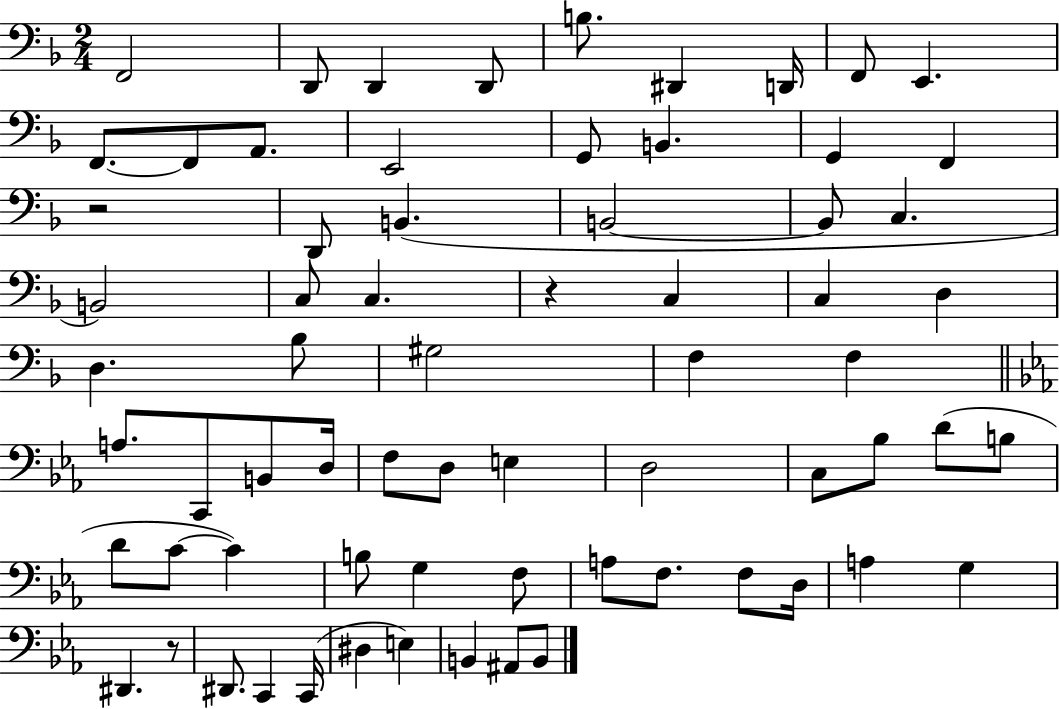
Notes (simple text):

F2/h D2/e D2/q D2/e B3/e. D#2/q D2/s F2/e E2/q. F2/e. F2/e A2/e. E2/h G2/e B2/q. G2/q F2/q R/h D2/e B2/q. B2/h B2/e C3/q. B2/h C3/e C3/q. R/q C3/q C3/q D3/q D3/q. Bb3/e G#3/h F3/q F3/q A3/e. C2/e B2/e D3/s F3/e D3/e E3/q D3/h C3/e Bb3/e D4/e B3/e D4/e C4/e C4/q B3/e G3/q F3/e A3/e F3/e. F3/e D3/s A3/q G3/q D#2/q. R/e D#2/e. C2/q C2/s D#3/q E3/q B2/q A#2/e B2/e